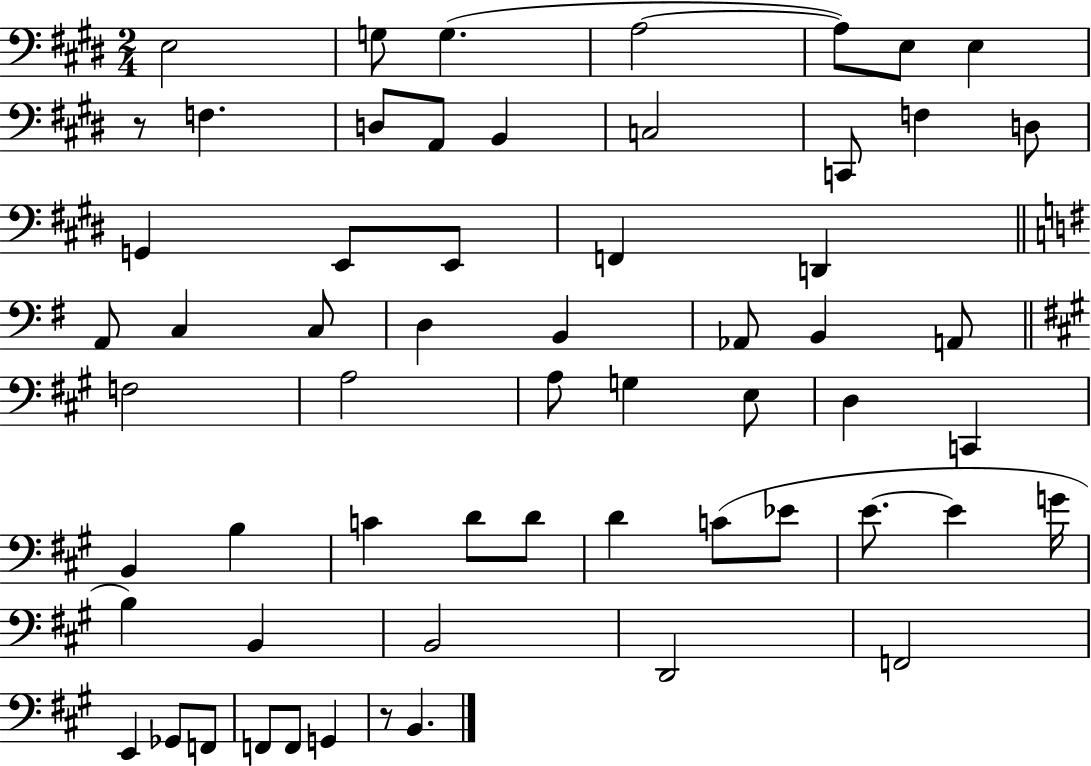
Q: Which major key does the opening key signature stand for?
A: E major